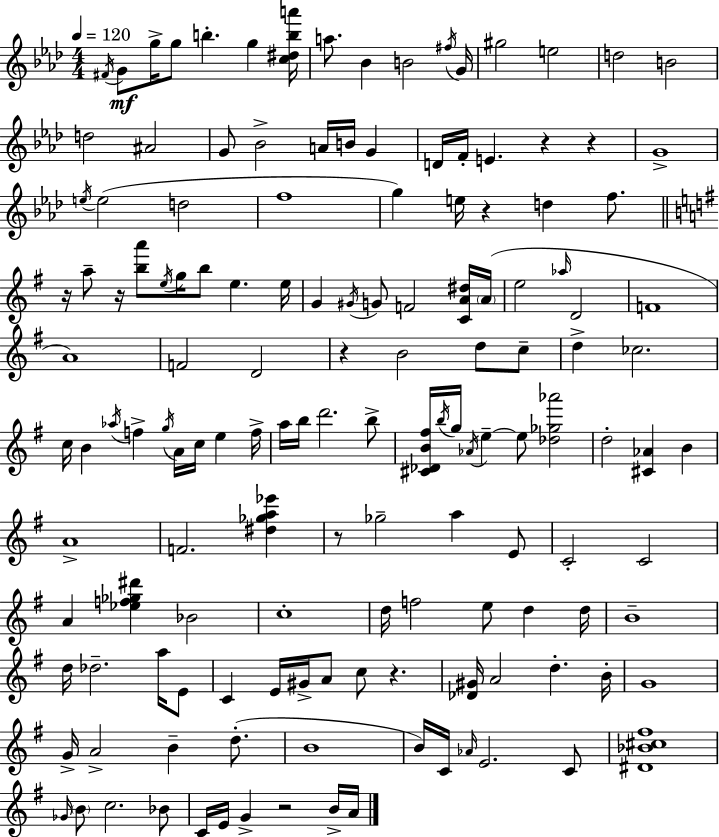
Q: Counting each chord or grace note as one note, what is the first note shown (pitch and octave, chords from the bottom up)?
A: F#4